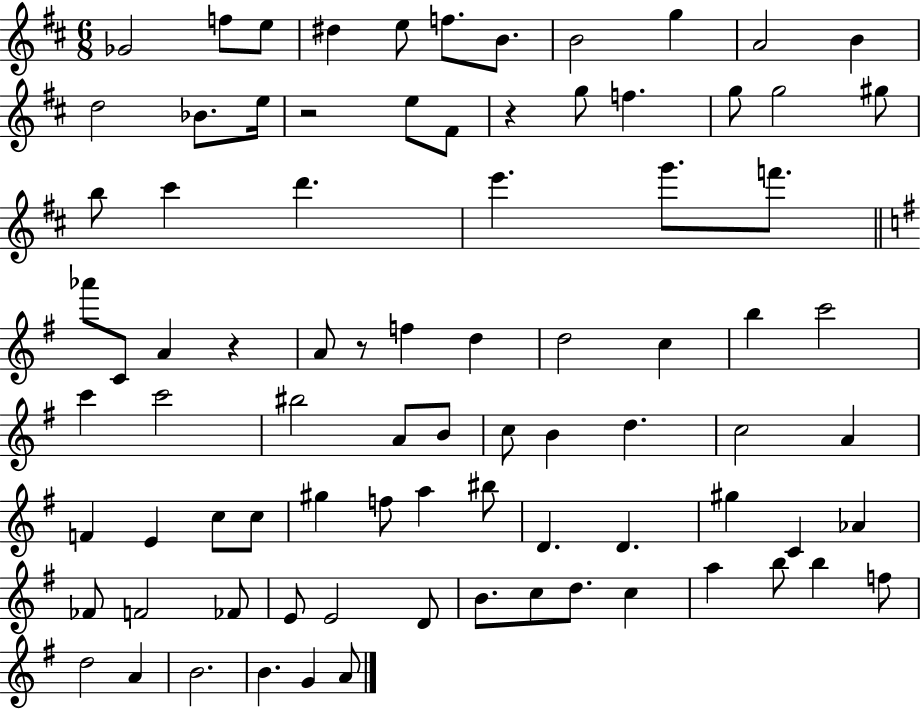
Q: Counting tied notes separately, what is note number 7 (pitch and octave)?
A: B4